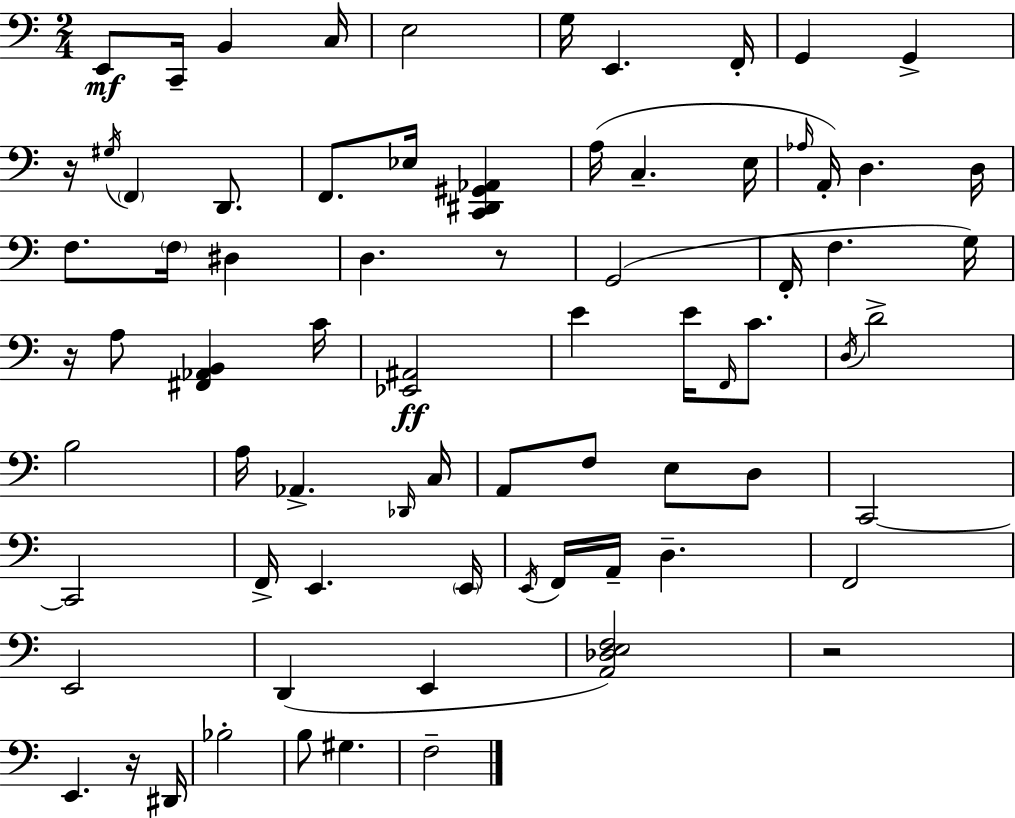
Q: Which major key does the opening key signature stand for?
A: C major